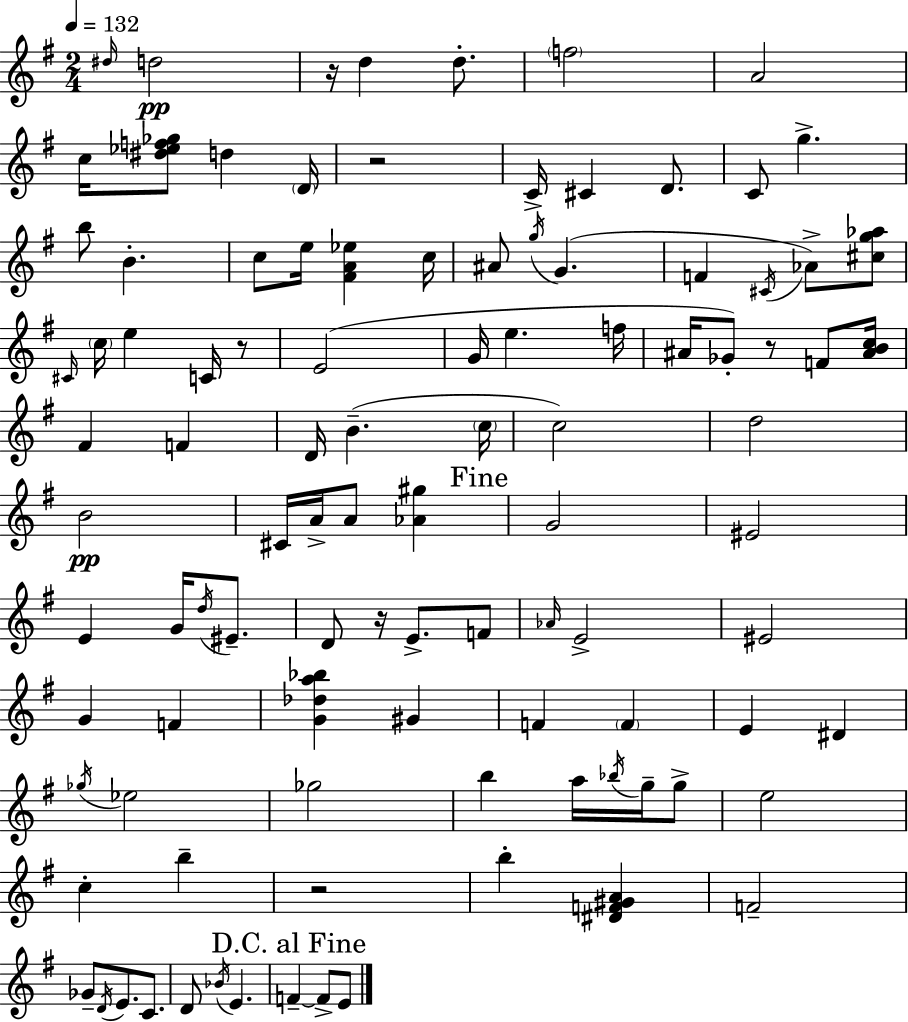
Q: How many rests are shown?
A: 6